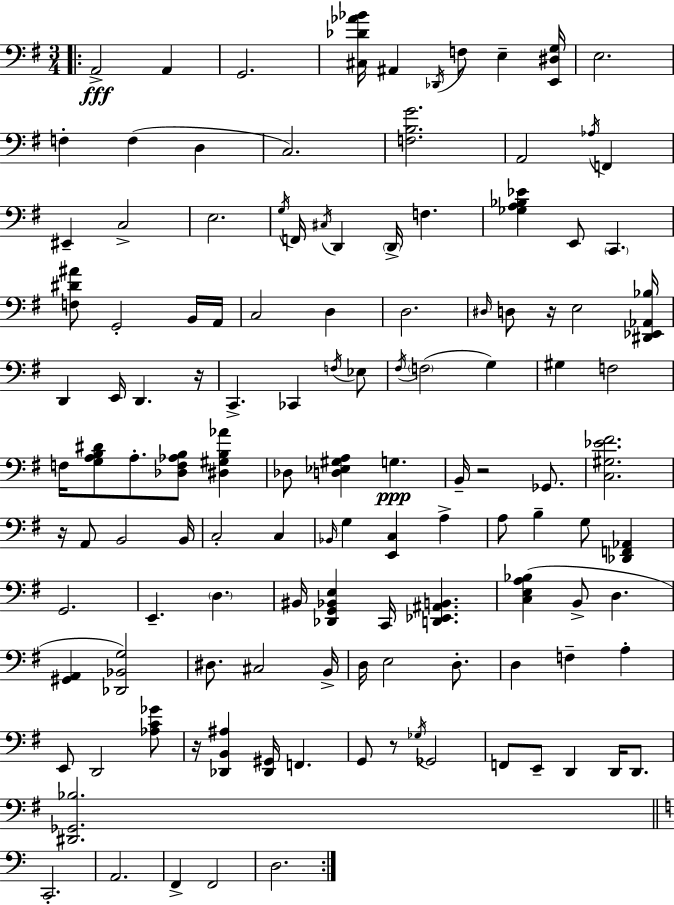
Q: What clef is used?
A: bass